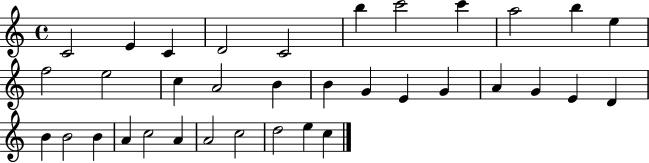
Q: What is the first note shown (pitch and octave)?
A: C4